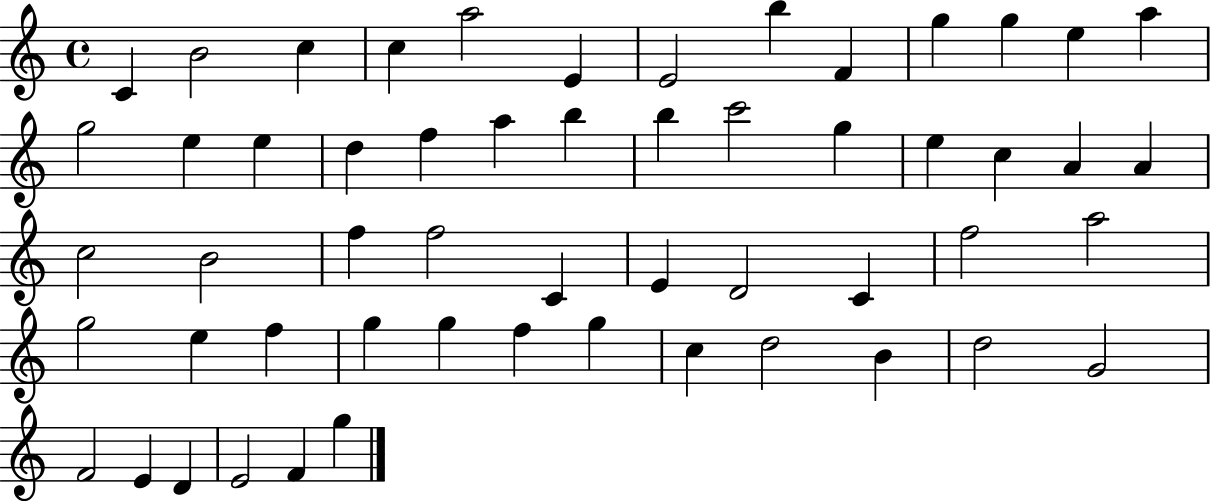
{
  \clef treble
  \time 4/4
  \defaultTimeSignature
  \key c \major
  c'4 b'2 c''4 | c''4 a''2 e'4 | e'2 b''4 f'4 | g''4 g''4 e''4 a''4 | \break g''2 e''4 e''4 | d''4 f''4 a''4 b''4 | b''4 c'''2 g''4 | e''4 c''4 a'4 a'4 | \break c''2 b'2 | f''4 f''2 c'4 | e'4 d'2 c'4 | f''2 a''2 | \break g''2 e''4 f''4 | g''4 g''4 f''4 g''4 | c''4 d''2 b'4 | d''2 g'2 | \break f'2 e'4 d'4 | e'2 f'4 g''4 | \bar "|."
}